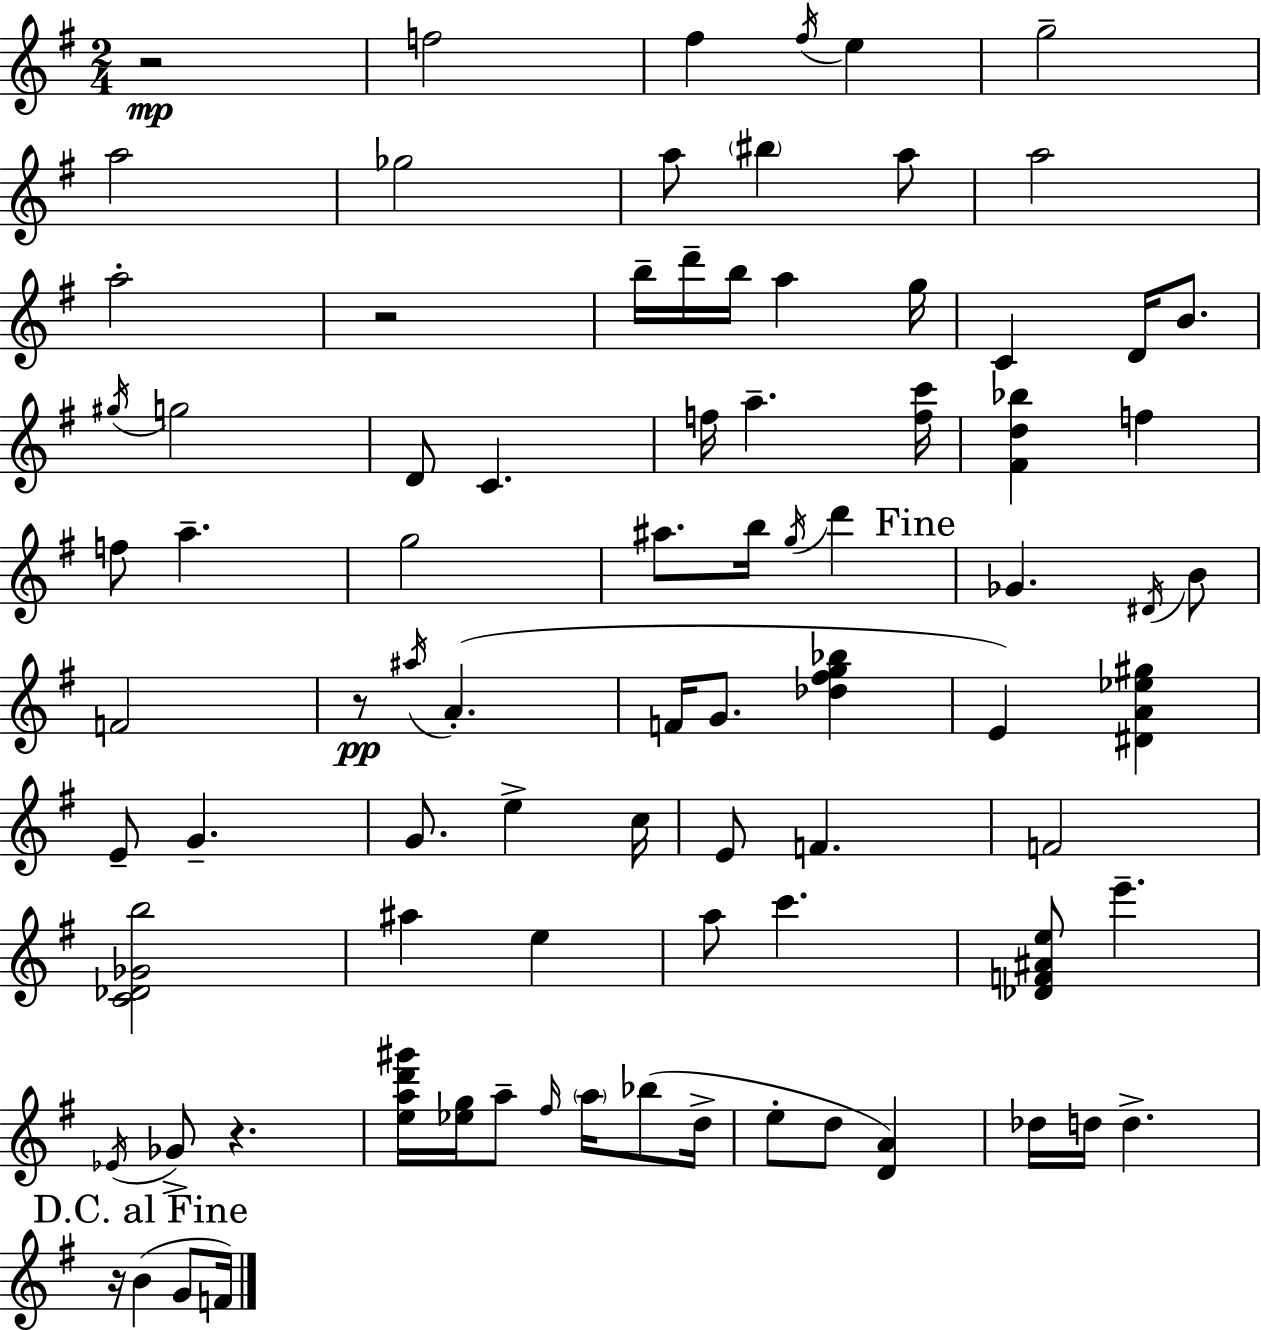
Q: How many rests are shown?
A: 5